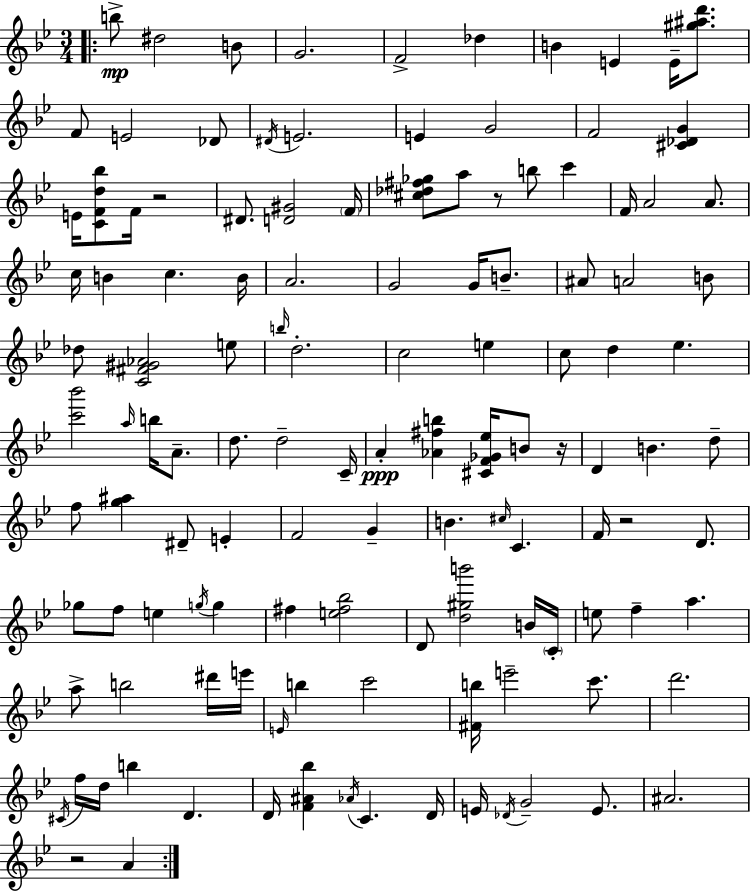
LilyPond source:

{
  \clef treble
  \numericTimeSignature
  \time 3/4
  \key g \minor
  \repeat volta 2 { \bar ".|:" b''8->\mp dis''2 b'8 | g'2. | f'2-> des''4 | b'4 e'4 e'16-- <gis'' ais'' d'''>8. | \break f'8 e'2 des'8 | \acciaccatura { dis'16 } e'2. | e'4 g'2 | f'2 <cis' des' g'>4 | \break e'16 <c' f' d'' bes''>8 f'16 r2 | dis'8. <d' gis'>2 \parenthesize f'16 | <cis'' des'' fis'' ges''>8 a''8 r8 b''8 c'''4 | f'16 a'2 a'8. | \break c''16 b'4 c''4. b'16 | a'2. | g'2 g'16 b'8.-- | ais'8 a'2 b'8 | \break des''8 <c' fis' gis' aes'>2 e''8 | \grace { b''16 } d''2.-. | c''2 e''4 | c''8 d''4 ees''4. | \break <c''' bes'''>2 \grace { a''16 } b''16 a'8.-- | d''8. d''2-- c'16-- | a'4-.\ppp <aes' fis'' b''>4 <cis' f' ges' ees''>16 b'8 r16 | d'4 b'4. d''8-- | \break f''8 <g'' ais''>4 dis'8-- e'4-. | f'2 g'4-- | b'4. \grace { cis''16 } c'4. | f'16 r2 d'8. | \break ges''8 f''8 e''4 \acciaccatura { g''16 } g''4 | fis''4 <e'' fis'' bes''>2 | d'8 <d'' gis'' b'''>2 b'16 \parenthesize c'16-. | e''8 f''4-- a''4. | \break a''8-> b''2 dis'''16 e'''16 | \grace { e'16 } b''4 c'''2 | <fis' b''>16 e'''2-- c'''8. | d'''2. | \break \acciaccatura { cis'16 } f''16 d''16 b''4 d'4. | d'16 <f' ais' bes''>4 \acciaccatura { aes'16 } c'4. d'16 | e'16 \acciaccatura { des'16 } g'2-- e'8. | ais'2. | \break r2 a'4 | }
}